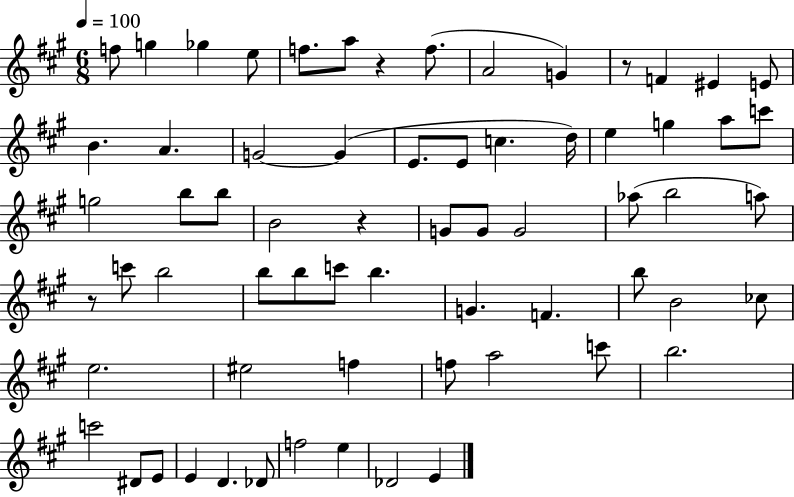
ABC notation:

X:1
T:
M:6/8
L:1/8
Q:1/4=100
K:A
=f =g2 _g2 e | =f3/2 a z2 (=f3/2 | A4 =G2) | z =F2 ^E2 =E |
B3 A3 | =G4- (=G2 | E3/2 E =c3 d/2) | e2 =g2 a =c' |
=g4 b b | B4 z2 | =G =G =G4 | (_a b4 =a) |
z =c' b4 | b b =c' b3 | =G3 =F3 | b B4 _c |
e6 | ^e4 =f2 | =f a4 =c' | b6 |
=c'4 ^D E | E2 D3 _D | =f4 e2 | _D4 E2 |]